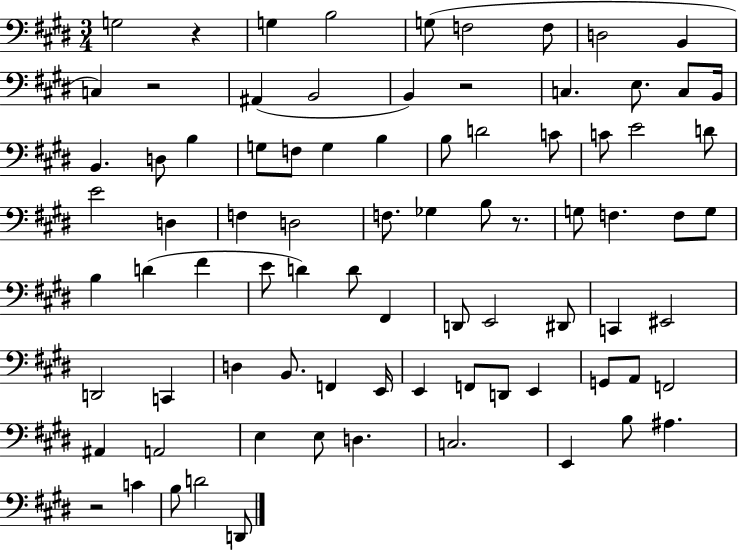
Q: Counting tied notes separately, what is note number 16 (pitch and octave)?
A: B2